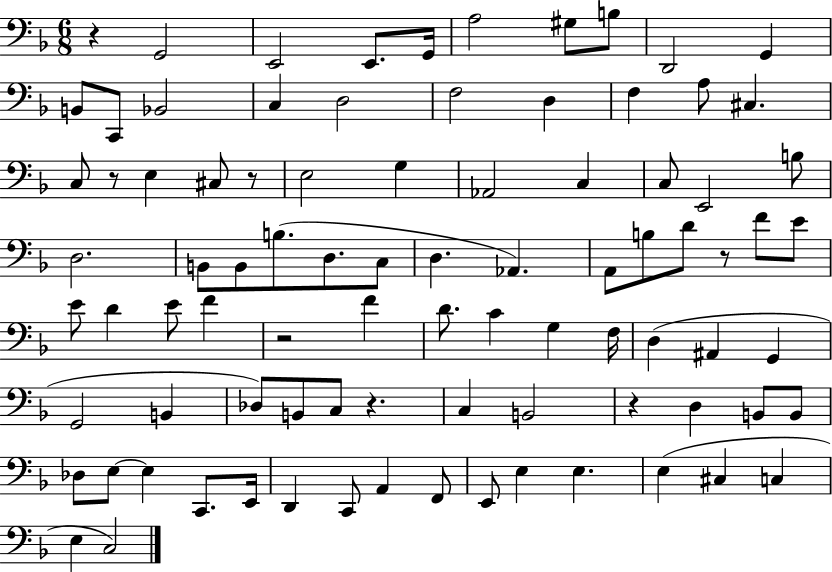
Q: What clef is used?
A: bass